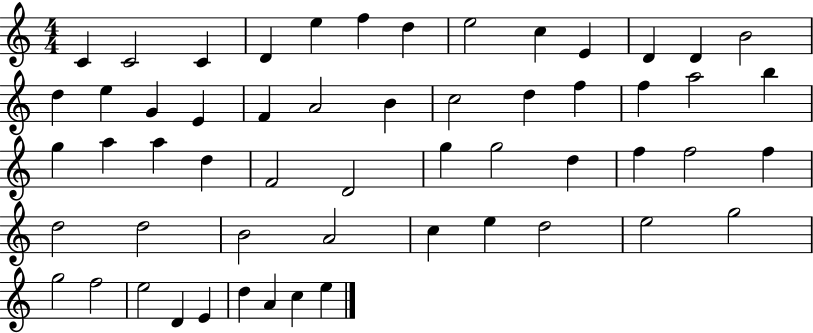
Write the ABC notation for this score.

X:1
T:
M:4/4
L:1/8
K:C
C2 C4 C2 | D2 e2 f2 d2 | e4 c2 E2 | D2 D2 B4 |
d2 e2 G2 E2 | F2 A4 B2 | c4 d2 f2 | f2 a4 b2 |
g2 a2 a2 d2 | F4 D4 | g2 g4 d2 | f2 f4 f2 |
d4 d4 | B4 A4 | c2 e2 d4 | e4 g4 |
g4 f4 | e4 D2 E2 | d2 A2 c2 e2 |]